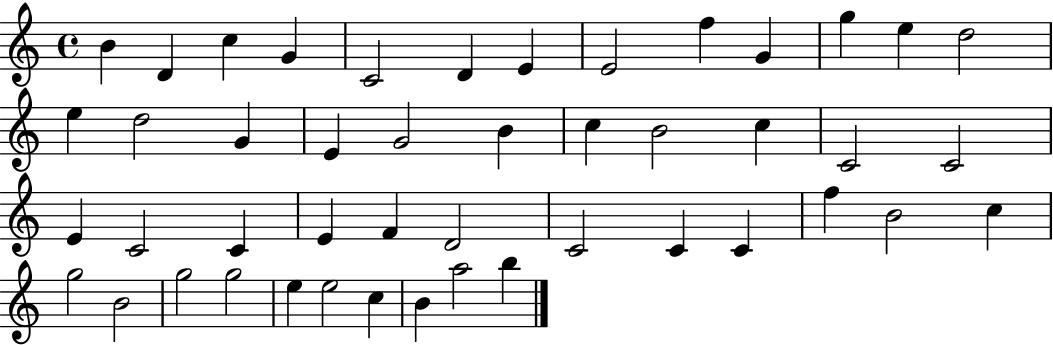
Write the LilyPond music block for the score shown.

{
  \clef treble
  \time 4/4
  \defaultTimeSignature
  \key c \major
  b'4 d'4 c''4 g'4 | c'2 d'4 e'4 | e'2 f''4 g'4 | g''4 e''4 d''2 | \break e''4 d''2 g'4 | e'4 g'2 b'4 | c''4 b'2 c''4 | c'2 c'2 | \break e'4 c'2 c'4 | e'4 f'4 d'2 | c'2 c'4 c'4 | f''4 b'2 c''4 | \break g''2 b'2 | g''2 g''2 | e''4 e''2 c''4 | b'4 a''2 b''4 | \break \bar "|."
}